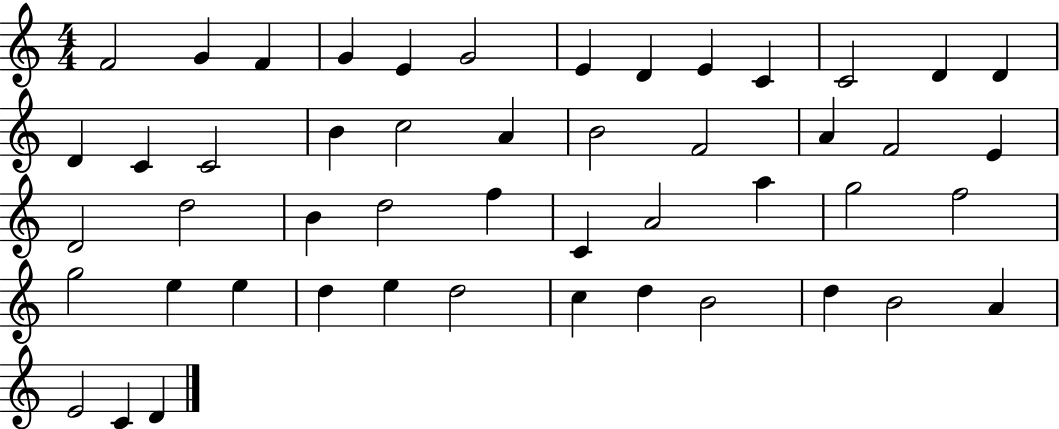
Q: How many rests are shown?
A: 0